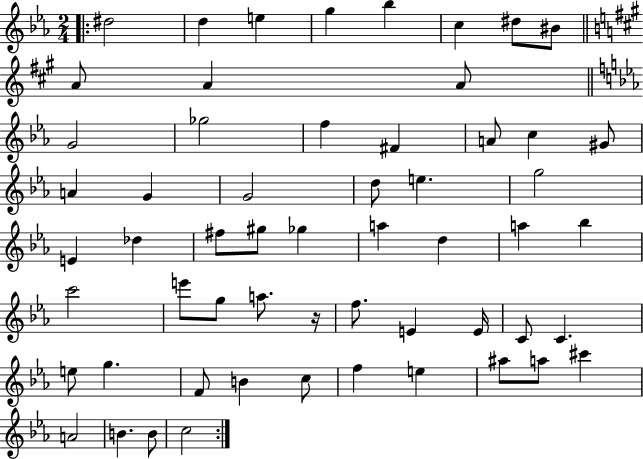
D#5/h D5/q E5/q G5/q Bb5/q C5/q D#5/e B#4/e A4/e A4/q A4/e G4/h Gb5/h F5/q F#4/q A4/e C5/q G#4/e A4/q G4/q G4/h D5/e E5/q. G5/h E4/q Db5/q F#5/e G#5/e Gb5/q A5/q D5/q A5/q Bb5/q C6/h E6/e G5/e A5/e. R/s F5/e. E4/q E4/s C4/e C4/q. E5/e G5/q. F4/e B4/q C5/e F5/q E5/q A#5/e A5/e C#6/q A4/h B4/q. B4/e C5/h